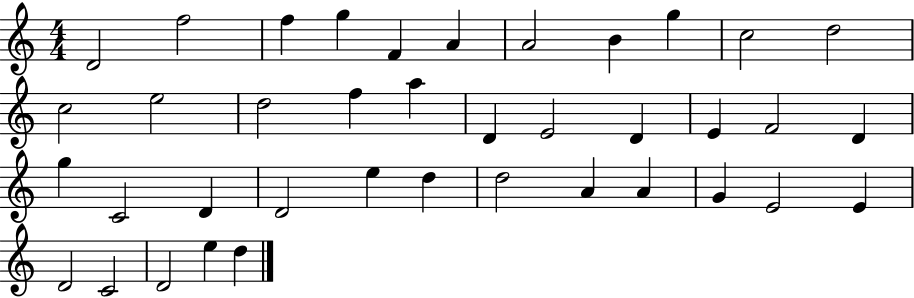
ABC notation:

X:1
T:
M:4/4
L:1/8
K:C
D4 f4 | f2 g2 F2 A2 | A4 B2 g2 | c4 d4 |
c4 e4 | d4 f2 a2 | D2 E4 D2 | E2 F4 D2 |
g2 C4 D2 | D4 e2 d2 | d4 A2 A2 | G2 E4 E2 |
D4 C4 | D4 e2 d2 |]